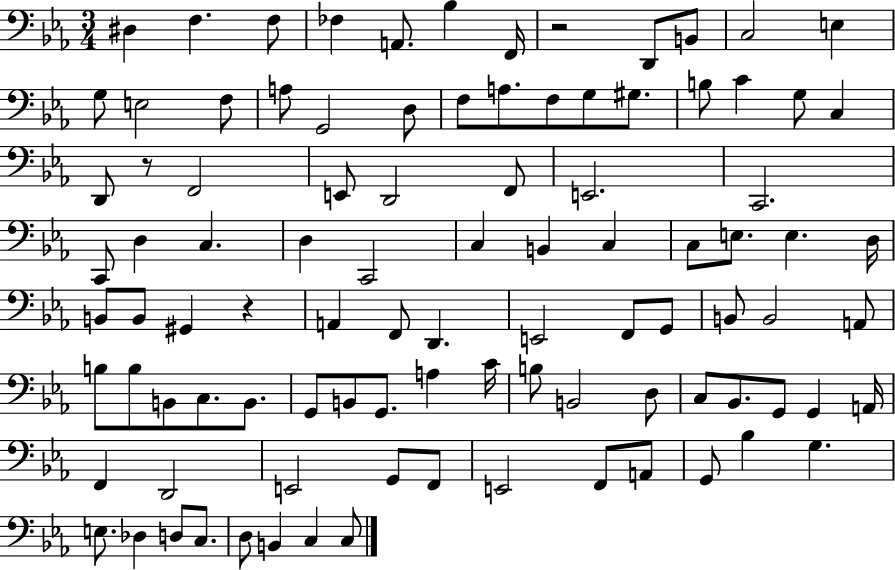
{
  \clef bass
  \numericTimeSignature
  \time 3/4
  \key ees \major
  dis4 f4. f8 | fes4 a,8. bes4 f,16 | r2 d,8 b,8 | c2 e4 | \break g8 e2 f8 | a8 g,2 d8 | f8 a8. f8 g8 gis8. | b8 c'4 g8 c4 | \break d,8 r8 f,2 | e,8 d,2 f,8 | e,2. | c,2. | \break c,8 d4 c4. | d4 c,2 | c4 b,4 c4 | c8 e8. e4. d16 | \break b,8 b,8 gis,4 r4 | a,4 f,8 d,4. | e,2 f,8 g,8 | b,8 b,2 a,8 | \break b8 b8 b,8 c8. b,8. | g,8 b,8 g,8. a4 c'16 | b8 b,2 d8 | c8 bes,8. g,8 g,4 a,16 | \break f,4 d,2 | e,2 g,8 f,8 | e,2 f,8 a,8 | g,8 bes4 g4. | \break e8. des4 d8 c8. | d8 b,4 c4 c8 | \bar "|."
}